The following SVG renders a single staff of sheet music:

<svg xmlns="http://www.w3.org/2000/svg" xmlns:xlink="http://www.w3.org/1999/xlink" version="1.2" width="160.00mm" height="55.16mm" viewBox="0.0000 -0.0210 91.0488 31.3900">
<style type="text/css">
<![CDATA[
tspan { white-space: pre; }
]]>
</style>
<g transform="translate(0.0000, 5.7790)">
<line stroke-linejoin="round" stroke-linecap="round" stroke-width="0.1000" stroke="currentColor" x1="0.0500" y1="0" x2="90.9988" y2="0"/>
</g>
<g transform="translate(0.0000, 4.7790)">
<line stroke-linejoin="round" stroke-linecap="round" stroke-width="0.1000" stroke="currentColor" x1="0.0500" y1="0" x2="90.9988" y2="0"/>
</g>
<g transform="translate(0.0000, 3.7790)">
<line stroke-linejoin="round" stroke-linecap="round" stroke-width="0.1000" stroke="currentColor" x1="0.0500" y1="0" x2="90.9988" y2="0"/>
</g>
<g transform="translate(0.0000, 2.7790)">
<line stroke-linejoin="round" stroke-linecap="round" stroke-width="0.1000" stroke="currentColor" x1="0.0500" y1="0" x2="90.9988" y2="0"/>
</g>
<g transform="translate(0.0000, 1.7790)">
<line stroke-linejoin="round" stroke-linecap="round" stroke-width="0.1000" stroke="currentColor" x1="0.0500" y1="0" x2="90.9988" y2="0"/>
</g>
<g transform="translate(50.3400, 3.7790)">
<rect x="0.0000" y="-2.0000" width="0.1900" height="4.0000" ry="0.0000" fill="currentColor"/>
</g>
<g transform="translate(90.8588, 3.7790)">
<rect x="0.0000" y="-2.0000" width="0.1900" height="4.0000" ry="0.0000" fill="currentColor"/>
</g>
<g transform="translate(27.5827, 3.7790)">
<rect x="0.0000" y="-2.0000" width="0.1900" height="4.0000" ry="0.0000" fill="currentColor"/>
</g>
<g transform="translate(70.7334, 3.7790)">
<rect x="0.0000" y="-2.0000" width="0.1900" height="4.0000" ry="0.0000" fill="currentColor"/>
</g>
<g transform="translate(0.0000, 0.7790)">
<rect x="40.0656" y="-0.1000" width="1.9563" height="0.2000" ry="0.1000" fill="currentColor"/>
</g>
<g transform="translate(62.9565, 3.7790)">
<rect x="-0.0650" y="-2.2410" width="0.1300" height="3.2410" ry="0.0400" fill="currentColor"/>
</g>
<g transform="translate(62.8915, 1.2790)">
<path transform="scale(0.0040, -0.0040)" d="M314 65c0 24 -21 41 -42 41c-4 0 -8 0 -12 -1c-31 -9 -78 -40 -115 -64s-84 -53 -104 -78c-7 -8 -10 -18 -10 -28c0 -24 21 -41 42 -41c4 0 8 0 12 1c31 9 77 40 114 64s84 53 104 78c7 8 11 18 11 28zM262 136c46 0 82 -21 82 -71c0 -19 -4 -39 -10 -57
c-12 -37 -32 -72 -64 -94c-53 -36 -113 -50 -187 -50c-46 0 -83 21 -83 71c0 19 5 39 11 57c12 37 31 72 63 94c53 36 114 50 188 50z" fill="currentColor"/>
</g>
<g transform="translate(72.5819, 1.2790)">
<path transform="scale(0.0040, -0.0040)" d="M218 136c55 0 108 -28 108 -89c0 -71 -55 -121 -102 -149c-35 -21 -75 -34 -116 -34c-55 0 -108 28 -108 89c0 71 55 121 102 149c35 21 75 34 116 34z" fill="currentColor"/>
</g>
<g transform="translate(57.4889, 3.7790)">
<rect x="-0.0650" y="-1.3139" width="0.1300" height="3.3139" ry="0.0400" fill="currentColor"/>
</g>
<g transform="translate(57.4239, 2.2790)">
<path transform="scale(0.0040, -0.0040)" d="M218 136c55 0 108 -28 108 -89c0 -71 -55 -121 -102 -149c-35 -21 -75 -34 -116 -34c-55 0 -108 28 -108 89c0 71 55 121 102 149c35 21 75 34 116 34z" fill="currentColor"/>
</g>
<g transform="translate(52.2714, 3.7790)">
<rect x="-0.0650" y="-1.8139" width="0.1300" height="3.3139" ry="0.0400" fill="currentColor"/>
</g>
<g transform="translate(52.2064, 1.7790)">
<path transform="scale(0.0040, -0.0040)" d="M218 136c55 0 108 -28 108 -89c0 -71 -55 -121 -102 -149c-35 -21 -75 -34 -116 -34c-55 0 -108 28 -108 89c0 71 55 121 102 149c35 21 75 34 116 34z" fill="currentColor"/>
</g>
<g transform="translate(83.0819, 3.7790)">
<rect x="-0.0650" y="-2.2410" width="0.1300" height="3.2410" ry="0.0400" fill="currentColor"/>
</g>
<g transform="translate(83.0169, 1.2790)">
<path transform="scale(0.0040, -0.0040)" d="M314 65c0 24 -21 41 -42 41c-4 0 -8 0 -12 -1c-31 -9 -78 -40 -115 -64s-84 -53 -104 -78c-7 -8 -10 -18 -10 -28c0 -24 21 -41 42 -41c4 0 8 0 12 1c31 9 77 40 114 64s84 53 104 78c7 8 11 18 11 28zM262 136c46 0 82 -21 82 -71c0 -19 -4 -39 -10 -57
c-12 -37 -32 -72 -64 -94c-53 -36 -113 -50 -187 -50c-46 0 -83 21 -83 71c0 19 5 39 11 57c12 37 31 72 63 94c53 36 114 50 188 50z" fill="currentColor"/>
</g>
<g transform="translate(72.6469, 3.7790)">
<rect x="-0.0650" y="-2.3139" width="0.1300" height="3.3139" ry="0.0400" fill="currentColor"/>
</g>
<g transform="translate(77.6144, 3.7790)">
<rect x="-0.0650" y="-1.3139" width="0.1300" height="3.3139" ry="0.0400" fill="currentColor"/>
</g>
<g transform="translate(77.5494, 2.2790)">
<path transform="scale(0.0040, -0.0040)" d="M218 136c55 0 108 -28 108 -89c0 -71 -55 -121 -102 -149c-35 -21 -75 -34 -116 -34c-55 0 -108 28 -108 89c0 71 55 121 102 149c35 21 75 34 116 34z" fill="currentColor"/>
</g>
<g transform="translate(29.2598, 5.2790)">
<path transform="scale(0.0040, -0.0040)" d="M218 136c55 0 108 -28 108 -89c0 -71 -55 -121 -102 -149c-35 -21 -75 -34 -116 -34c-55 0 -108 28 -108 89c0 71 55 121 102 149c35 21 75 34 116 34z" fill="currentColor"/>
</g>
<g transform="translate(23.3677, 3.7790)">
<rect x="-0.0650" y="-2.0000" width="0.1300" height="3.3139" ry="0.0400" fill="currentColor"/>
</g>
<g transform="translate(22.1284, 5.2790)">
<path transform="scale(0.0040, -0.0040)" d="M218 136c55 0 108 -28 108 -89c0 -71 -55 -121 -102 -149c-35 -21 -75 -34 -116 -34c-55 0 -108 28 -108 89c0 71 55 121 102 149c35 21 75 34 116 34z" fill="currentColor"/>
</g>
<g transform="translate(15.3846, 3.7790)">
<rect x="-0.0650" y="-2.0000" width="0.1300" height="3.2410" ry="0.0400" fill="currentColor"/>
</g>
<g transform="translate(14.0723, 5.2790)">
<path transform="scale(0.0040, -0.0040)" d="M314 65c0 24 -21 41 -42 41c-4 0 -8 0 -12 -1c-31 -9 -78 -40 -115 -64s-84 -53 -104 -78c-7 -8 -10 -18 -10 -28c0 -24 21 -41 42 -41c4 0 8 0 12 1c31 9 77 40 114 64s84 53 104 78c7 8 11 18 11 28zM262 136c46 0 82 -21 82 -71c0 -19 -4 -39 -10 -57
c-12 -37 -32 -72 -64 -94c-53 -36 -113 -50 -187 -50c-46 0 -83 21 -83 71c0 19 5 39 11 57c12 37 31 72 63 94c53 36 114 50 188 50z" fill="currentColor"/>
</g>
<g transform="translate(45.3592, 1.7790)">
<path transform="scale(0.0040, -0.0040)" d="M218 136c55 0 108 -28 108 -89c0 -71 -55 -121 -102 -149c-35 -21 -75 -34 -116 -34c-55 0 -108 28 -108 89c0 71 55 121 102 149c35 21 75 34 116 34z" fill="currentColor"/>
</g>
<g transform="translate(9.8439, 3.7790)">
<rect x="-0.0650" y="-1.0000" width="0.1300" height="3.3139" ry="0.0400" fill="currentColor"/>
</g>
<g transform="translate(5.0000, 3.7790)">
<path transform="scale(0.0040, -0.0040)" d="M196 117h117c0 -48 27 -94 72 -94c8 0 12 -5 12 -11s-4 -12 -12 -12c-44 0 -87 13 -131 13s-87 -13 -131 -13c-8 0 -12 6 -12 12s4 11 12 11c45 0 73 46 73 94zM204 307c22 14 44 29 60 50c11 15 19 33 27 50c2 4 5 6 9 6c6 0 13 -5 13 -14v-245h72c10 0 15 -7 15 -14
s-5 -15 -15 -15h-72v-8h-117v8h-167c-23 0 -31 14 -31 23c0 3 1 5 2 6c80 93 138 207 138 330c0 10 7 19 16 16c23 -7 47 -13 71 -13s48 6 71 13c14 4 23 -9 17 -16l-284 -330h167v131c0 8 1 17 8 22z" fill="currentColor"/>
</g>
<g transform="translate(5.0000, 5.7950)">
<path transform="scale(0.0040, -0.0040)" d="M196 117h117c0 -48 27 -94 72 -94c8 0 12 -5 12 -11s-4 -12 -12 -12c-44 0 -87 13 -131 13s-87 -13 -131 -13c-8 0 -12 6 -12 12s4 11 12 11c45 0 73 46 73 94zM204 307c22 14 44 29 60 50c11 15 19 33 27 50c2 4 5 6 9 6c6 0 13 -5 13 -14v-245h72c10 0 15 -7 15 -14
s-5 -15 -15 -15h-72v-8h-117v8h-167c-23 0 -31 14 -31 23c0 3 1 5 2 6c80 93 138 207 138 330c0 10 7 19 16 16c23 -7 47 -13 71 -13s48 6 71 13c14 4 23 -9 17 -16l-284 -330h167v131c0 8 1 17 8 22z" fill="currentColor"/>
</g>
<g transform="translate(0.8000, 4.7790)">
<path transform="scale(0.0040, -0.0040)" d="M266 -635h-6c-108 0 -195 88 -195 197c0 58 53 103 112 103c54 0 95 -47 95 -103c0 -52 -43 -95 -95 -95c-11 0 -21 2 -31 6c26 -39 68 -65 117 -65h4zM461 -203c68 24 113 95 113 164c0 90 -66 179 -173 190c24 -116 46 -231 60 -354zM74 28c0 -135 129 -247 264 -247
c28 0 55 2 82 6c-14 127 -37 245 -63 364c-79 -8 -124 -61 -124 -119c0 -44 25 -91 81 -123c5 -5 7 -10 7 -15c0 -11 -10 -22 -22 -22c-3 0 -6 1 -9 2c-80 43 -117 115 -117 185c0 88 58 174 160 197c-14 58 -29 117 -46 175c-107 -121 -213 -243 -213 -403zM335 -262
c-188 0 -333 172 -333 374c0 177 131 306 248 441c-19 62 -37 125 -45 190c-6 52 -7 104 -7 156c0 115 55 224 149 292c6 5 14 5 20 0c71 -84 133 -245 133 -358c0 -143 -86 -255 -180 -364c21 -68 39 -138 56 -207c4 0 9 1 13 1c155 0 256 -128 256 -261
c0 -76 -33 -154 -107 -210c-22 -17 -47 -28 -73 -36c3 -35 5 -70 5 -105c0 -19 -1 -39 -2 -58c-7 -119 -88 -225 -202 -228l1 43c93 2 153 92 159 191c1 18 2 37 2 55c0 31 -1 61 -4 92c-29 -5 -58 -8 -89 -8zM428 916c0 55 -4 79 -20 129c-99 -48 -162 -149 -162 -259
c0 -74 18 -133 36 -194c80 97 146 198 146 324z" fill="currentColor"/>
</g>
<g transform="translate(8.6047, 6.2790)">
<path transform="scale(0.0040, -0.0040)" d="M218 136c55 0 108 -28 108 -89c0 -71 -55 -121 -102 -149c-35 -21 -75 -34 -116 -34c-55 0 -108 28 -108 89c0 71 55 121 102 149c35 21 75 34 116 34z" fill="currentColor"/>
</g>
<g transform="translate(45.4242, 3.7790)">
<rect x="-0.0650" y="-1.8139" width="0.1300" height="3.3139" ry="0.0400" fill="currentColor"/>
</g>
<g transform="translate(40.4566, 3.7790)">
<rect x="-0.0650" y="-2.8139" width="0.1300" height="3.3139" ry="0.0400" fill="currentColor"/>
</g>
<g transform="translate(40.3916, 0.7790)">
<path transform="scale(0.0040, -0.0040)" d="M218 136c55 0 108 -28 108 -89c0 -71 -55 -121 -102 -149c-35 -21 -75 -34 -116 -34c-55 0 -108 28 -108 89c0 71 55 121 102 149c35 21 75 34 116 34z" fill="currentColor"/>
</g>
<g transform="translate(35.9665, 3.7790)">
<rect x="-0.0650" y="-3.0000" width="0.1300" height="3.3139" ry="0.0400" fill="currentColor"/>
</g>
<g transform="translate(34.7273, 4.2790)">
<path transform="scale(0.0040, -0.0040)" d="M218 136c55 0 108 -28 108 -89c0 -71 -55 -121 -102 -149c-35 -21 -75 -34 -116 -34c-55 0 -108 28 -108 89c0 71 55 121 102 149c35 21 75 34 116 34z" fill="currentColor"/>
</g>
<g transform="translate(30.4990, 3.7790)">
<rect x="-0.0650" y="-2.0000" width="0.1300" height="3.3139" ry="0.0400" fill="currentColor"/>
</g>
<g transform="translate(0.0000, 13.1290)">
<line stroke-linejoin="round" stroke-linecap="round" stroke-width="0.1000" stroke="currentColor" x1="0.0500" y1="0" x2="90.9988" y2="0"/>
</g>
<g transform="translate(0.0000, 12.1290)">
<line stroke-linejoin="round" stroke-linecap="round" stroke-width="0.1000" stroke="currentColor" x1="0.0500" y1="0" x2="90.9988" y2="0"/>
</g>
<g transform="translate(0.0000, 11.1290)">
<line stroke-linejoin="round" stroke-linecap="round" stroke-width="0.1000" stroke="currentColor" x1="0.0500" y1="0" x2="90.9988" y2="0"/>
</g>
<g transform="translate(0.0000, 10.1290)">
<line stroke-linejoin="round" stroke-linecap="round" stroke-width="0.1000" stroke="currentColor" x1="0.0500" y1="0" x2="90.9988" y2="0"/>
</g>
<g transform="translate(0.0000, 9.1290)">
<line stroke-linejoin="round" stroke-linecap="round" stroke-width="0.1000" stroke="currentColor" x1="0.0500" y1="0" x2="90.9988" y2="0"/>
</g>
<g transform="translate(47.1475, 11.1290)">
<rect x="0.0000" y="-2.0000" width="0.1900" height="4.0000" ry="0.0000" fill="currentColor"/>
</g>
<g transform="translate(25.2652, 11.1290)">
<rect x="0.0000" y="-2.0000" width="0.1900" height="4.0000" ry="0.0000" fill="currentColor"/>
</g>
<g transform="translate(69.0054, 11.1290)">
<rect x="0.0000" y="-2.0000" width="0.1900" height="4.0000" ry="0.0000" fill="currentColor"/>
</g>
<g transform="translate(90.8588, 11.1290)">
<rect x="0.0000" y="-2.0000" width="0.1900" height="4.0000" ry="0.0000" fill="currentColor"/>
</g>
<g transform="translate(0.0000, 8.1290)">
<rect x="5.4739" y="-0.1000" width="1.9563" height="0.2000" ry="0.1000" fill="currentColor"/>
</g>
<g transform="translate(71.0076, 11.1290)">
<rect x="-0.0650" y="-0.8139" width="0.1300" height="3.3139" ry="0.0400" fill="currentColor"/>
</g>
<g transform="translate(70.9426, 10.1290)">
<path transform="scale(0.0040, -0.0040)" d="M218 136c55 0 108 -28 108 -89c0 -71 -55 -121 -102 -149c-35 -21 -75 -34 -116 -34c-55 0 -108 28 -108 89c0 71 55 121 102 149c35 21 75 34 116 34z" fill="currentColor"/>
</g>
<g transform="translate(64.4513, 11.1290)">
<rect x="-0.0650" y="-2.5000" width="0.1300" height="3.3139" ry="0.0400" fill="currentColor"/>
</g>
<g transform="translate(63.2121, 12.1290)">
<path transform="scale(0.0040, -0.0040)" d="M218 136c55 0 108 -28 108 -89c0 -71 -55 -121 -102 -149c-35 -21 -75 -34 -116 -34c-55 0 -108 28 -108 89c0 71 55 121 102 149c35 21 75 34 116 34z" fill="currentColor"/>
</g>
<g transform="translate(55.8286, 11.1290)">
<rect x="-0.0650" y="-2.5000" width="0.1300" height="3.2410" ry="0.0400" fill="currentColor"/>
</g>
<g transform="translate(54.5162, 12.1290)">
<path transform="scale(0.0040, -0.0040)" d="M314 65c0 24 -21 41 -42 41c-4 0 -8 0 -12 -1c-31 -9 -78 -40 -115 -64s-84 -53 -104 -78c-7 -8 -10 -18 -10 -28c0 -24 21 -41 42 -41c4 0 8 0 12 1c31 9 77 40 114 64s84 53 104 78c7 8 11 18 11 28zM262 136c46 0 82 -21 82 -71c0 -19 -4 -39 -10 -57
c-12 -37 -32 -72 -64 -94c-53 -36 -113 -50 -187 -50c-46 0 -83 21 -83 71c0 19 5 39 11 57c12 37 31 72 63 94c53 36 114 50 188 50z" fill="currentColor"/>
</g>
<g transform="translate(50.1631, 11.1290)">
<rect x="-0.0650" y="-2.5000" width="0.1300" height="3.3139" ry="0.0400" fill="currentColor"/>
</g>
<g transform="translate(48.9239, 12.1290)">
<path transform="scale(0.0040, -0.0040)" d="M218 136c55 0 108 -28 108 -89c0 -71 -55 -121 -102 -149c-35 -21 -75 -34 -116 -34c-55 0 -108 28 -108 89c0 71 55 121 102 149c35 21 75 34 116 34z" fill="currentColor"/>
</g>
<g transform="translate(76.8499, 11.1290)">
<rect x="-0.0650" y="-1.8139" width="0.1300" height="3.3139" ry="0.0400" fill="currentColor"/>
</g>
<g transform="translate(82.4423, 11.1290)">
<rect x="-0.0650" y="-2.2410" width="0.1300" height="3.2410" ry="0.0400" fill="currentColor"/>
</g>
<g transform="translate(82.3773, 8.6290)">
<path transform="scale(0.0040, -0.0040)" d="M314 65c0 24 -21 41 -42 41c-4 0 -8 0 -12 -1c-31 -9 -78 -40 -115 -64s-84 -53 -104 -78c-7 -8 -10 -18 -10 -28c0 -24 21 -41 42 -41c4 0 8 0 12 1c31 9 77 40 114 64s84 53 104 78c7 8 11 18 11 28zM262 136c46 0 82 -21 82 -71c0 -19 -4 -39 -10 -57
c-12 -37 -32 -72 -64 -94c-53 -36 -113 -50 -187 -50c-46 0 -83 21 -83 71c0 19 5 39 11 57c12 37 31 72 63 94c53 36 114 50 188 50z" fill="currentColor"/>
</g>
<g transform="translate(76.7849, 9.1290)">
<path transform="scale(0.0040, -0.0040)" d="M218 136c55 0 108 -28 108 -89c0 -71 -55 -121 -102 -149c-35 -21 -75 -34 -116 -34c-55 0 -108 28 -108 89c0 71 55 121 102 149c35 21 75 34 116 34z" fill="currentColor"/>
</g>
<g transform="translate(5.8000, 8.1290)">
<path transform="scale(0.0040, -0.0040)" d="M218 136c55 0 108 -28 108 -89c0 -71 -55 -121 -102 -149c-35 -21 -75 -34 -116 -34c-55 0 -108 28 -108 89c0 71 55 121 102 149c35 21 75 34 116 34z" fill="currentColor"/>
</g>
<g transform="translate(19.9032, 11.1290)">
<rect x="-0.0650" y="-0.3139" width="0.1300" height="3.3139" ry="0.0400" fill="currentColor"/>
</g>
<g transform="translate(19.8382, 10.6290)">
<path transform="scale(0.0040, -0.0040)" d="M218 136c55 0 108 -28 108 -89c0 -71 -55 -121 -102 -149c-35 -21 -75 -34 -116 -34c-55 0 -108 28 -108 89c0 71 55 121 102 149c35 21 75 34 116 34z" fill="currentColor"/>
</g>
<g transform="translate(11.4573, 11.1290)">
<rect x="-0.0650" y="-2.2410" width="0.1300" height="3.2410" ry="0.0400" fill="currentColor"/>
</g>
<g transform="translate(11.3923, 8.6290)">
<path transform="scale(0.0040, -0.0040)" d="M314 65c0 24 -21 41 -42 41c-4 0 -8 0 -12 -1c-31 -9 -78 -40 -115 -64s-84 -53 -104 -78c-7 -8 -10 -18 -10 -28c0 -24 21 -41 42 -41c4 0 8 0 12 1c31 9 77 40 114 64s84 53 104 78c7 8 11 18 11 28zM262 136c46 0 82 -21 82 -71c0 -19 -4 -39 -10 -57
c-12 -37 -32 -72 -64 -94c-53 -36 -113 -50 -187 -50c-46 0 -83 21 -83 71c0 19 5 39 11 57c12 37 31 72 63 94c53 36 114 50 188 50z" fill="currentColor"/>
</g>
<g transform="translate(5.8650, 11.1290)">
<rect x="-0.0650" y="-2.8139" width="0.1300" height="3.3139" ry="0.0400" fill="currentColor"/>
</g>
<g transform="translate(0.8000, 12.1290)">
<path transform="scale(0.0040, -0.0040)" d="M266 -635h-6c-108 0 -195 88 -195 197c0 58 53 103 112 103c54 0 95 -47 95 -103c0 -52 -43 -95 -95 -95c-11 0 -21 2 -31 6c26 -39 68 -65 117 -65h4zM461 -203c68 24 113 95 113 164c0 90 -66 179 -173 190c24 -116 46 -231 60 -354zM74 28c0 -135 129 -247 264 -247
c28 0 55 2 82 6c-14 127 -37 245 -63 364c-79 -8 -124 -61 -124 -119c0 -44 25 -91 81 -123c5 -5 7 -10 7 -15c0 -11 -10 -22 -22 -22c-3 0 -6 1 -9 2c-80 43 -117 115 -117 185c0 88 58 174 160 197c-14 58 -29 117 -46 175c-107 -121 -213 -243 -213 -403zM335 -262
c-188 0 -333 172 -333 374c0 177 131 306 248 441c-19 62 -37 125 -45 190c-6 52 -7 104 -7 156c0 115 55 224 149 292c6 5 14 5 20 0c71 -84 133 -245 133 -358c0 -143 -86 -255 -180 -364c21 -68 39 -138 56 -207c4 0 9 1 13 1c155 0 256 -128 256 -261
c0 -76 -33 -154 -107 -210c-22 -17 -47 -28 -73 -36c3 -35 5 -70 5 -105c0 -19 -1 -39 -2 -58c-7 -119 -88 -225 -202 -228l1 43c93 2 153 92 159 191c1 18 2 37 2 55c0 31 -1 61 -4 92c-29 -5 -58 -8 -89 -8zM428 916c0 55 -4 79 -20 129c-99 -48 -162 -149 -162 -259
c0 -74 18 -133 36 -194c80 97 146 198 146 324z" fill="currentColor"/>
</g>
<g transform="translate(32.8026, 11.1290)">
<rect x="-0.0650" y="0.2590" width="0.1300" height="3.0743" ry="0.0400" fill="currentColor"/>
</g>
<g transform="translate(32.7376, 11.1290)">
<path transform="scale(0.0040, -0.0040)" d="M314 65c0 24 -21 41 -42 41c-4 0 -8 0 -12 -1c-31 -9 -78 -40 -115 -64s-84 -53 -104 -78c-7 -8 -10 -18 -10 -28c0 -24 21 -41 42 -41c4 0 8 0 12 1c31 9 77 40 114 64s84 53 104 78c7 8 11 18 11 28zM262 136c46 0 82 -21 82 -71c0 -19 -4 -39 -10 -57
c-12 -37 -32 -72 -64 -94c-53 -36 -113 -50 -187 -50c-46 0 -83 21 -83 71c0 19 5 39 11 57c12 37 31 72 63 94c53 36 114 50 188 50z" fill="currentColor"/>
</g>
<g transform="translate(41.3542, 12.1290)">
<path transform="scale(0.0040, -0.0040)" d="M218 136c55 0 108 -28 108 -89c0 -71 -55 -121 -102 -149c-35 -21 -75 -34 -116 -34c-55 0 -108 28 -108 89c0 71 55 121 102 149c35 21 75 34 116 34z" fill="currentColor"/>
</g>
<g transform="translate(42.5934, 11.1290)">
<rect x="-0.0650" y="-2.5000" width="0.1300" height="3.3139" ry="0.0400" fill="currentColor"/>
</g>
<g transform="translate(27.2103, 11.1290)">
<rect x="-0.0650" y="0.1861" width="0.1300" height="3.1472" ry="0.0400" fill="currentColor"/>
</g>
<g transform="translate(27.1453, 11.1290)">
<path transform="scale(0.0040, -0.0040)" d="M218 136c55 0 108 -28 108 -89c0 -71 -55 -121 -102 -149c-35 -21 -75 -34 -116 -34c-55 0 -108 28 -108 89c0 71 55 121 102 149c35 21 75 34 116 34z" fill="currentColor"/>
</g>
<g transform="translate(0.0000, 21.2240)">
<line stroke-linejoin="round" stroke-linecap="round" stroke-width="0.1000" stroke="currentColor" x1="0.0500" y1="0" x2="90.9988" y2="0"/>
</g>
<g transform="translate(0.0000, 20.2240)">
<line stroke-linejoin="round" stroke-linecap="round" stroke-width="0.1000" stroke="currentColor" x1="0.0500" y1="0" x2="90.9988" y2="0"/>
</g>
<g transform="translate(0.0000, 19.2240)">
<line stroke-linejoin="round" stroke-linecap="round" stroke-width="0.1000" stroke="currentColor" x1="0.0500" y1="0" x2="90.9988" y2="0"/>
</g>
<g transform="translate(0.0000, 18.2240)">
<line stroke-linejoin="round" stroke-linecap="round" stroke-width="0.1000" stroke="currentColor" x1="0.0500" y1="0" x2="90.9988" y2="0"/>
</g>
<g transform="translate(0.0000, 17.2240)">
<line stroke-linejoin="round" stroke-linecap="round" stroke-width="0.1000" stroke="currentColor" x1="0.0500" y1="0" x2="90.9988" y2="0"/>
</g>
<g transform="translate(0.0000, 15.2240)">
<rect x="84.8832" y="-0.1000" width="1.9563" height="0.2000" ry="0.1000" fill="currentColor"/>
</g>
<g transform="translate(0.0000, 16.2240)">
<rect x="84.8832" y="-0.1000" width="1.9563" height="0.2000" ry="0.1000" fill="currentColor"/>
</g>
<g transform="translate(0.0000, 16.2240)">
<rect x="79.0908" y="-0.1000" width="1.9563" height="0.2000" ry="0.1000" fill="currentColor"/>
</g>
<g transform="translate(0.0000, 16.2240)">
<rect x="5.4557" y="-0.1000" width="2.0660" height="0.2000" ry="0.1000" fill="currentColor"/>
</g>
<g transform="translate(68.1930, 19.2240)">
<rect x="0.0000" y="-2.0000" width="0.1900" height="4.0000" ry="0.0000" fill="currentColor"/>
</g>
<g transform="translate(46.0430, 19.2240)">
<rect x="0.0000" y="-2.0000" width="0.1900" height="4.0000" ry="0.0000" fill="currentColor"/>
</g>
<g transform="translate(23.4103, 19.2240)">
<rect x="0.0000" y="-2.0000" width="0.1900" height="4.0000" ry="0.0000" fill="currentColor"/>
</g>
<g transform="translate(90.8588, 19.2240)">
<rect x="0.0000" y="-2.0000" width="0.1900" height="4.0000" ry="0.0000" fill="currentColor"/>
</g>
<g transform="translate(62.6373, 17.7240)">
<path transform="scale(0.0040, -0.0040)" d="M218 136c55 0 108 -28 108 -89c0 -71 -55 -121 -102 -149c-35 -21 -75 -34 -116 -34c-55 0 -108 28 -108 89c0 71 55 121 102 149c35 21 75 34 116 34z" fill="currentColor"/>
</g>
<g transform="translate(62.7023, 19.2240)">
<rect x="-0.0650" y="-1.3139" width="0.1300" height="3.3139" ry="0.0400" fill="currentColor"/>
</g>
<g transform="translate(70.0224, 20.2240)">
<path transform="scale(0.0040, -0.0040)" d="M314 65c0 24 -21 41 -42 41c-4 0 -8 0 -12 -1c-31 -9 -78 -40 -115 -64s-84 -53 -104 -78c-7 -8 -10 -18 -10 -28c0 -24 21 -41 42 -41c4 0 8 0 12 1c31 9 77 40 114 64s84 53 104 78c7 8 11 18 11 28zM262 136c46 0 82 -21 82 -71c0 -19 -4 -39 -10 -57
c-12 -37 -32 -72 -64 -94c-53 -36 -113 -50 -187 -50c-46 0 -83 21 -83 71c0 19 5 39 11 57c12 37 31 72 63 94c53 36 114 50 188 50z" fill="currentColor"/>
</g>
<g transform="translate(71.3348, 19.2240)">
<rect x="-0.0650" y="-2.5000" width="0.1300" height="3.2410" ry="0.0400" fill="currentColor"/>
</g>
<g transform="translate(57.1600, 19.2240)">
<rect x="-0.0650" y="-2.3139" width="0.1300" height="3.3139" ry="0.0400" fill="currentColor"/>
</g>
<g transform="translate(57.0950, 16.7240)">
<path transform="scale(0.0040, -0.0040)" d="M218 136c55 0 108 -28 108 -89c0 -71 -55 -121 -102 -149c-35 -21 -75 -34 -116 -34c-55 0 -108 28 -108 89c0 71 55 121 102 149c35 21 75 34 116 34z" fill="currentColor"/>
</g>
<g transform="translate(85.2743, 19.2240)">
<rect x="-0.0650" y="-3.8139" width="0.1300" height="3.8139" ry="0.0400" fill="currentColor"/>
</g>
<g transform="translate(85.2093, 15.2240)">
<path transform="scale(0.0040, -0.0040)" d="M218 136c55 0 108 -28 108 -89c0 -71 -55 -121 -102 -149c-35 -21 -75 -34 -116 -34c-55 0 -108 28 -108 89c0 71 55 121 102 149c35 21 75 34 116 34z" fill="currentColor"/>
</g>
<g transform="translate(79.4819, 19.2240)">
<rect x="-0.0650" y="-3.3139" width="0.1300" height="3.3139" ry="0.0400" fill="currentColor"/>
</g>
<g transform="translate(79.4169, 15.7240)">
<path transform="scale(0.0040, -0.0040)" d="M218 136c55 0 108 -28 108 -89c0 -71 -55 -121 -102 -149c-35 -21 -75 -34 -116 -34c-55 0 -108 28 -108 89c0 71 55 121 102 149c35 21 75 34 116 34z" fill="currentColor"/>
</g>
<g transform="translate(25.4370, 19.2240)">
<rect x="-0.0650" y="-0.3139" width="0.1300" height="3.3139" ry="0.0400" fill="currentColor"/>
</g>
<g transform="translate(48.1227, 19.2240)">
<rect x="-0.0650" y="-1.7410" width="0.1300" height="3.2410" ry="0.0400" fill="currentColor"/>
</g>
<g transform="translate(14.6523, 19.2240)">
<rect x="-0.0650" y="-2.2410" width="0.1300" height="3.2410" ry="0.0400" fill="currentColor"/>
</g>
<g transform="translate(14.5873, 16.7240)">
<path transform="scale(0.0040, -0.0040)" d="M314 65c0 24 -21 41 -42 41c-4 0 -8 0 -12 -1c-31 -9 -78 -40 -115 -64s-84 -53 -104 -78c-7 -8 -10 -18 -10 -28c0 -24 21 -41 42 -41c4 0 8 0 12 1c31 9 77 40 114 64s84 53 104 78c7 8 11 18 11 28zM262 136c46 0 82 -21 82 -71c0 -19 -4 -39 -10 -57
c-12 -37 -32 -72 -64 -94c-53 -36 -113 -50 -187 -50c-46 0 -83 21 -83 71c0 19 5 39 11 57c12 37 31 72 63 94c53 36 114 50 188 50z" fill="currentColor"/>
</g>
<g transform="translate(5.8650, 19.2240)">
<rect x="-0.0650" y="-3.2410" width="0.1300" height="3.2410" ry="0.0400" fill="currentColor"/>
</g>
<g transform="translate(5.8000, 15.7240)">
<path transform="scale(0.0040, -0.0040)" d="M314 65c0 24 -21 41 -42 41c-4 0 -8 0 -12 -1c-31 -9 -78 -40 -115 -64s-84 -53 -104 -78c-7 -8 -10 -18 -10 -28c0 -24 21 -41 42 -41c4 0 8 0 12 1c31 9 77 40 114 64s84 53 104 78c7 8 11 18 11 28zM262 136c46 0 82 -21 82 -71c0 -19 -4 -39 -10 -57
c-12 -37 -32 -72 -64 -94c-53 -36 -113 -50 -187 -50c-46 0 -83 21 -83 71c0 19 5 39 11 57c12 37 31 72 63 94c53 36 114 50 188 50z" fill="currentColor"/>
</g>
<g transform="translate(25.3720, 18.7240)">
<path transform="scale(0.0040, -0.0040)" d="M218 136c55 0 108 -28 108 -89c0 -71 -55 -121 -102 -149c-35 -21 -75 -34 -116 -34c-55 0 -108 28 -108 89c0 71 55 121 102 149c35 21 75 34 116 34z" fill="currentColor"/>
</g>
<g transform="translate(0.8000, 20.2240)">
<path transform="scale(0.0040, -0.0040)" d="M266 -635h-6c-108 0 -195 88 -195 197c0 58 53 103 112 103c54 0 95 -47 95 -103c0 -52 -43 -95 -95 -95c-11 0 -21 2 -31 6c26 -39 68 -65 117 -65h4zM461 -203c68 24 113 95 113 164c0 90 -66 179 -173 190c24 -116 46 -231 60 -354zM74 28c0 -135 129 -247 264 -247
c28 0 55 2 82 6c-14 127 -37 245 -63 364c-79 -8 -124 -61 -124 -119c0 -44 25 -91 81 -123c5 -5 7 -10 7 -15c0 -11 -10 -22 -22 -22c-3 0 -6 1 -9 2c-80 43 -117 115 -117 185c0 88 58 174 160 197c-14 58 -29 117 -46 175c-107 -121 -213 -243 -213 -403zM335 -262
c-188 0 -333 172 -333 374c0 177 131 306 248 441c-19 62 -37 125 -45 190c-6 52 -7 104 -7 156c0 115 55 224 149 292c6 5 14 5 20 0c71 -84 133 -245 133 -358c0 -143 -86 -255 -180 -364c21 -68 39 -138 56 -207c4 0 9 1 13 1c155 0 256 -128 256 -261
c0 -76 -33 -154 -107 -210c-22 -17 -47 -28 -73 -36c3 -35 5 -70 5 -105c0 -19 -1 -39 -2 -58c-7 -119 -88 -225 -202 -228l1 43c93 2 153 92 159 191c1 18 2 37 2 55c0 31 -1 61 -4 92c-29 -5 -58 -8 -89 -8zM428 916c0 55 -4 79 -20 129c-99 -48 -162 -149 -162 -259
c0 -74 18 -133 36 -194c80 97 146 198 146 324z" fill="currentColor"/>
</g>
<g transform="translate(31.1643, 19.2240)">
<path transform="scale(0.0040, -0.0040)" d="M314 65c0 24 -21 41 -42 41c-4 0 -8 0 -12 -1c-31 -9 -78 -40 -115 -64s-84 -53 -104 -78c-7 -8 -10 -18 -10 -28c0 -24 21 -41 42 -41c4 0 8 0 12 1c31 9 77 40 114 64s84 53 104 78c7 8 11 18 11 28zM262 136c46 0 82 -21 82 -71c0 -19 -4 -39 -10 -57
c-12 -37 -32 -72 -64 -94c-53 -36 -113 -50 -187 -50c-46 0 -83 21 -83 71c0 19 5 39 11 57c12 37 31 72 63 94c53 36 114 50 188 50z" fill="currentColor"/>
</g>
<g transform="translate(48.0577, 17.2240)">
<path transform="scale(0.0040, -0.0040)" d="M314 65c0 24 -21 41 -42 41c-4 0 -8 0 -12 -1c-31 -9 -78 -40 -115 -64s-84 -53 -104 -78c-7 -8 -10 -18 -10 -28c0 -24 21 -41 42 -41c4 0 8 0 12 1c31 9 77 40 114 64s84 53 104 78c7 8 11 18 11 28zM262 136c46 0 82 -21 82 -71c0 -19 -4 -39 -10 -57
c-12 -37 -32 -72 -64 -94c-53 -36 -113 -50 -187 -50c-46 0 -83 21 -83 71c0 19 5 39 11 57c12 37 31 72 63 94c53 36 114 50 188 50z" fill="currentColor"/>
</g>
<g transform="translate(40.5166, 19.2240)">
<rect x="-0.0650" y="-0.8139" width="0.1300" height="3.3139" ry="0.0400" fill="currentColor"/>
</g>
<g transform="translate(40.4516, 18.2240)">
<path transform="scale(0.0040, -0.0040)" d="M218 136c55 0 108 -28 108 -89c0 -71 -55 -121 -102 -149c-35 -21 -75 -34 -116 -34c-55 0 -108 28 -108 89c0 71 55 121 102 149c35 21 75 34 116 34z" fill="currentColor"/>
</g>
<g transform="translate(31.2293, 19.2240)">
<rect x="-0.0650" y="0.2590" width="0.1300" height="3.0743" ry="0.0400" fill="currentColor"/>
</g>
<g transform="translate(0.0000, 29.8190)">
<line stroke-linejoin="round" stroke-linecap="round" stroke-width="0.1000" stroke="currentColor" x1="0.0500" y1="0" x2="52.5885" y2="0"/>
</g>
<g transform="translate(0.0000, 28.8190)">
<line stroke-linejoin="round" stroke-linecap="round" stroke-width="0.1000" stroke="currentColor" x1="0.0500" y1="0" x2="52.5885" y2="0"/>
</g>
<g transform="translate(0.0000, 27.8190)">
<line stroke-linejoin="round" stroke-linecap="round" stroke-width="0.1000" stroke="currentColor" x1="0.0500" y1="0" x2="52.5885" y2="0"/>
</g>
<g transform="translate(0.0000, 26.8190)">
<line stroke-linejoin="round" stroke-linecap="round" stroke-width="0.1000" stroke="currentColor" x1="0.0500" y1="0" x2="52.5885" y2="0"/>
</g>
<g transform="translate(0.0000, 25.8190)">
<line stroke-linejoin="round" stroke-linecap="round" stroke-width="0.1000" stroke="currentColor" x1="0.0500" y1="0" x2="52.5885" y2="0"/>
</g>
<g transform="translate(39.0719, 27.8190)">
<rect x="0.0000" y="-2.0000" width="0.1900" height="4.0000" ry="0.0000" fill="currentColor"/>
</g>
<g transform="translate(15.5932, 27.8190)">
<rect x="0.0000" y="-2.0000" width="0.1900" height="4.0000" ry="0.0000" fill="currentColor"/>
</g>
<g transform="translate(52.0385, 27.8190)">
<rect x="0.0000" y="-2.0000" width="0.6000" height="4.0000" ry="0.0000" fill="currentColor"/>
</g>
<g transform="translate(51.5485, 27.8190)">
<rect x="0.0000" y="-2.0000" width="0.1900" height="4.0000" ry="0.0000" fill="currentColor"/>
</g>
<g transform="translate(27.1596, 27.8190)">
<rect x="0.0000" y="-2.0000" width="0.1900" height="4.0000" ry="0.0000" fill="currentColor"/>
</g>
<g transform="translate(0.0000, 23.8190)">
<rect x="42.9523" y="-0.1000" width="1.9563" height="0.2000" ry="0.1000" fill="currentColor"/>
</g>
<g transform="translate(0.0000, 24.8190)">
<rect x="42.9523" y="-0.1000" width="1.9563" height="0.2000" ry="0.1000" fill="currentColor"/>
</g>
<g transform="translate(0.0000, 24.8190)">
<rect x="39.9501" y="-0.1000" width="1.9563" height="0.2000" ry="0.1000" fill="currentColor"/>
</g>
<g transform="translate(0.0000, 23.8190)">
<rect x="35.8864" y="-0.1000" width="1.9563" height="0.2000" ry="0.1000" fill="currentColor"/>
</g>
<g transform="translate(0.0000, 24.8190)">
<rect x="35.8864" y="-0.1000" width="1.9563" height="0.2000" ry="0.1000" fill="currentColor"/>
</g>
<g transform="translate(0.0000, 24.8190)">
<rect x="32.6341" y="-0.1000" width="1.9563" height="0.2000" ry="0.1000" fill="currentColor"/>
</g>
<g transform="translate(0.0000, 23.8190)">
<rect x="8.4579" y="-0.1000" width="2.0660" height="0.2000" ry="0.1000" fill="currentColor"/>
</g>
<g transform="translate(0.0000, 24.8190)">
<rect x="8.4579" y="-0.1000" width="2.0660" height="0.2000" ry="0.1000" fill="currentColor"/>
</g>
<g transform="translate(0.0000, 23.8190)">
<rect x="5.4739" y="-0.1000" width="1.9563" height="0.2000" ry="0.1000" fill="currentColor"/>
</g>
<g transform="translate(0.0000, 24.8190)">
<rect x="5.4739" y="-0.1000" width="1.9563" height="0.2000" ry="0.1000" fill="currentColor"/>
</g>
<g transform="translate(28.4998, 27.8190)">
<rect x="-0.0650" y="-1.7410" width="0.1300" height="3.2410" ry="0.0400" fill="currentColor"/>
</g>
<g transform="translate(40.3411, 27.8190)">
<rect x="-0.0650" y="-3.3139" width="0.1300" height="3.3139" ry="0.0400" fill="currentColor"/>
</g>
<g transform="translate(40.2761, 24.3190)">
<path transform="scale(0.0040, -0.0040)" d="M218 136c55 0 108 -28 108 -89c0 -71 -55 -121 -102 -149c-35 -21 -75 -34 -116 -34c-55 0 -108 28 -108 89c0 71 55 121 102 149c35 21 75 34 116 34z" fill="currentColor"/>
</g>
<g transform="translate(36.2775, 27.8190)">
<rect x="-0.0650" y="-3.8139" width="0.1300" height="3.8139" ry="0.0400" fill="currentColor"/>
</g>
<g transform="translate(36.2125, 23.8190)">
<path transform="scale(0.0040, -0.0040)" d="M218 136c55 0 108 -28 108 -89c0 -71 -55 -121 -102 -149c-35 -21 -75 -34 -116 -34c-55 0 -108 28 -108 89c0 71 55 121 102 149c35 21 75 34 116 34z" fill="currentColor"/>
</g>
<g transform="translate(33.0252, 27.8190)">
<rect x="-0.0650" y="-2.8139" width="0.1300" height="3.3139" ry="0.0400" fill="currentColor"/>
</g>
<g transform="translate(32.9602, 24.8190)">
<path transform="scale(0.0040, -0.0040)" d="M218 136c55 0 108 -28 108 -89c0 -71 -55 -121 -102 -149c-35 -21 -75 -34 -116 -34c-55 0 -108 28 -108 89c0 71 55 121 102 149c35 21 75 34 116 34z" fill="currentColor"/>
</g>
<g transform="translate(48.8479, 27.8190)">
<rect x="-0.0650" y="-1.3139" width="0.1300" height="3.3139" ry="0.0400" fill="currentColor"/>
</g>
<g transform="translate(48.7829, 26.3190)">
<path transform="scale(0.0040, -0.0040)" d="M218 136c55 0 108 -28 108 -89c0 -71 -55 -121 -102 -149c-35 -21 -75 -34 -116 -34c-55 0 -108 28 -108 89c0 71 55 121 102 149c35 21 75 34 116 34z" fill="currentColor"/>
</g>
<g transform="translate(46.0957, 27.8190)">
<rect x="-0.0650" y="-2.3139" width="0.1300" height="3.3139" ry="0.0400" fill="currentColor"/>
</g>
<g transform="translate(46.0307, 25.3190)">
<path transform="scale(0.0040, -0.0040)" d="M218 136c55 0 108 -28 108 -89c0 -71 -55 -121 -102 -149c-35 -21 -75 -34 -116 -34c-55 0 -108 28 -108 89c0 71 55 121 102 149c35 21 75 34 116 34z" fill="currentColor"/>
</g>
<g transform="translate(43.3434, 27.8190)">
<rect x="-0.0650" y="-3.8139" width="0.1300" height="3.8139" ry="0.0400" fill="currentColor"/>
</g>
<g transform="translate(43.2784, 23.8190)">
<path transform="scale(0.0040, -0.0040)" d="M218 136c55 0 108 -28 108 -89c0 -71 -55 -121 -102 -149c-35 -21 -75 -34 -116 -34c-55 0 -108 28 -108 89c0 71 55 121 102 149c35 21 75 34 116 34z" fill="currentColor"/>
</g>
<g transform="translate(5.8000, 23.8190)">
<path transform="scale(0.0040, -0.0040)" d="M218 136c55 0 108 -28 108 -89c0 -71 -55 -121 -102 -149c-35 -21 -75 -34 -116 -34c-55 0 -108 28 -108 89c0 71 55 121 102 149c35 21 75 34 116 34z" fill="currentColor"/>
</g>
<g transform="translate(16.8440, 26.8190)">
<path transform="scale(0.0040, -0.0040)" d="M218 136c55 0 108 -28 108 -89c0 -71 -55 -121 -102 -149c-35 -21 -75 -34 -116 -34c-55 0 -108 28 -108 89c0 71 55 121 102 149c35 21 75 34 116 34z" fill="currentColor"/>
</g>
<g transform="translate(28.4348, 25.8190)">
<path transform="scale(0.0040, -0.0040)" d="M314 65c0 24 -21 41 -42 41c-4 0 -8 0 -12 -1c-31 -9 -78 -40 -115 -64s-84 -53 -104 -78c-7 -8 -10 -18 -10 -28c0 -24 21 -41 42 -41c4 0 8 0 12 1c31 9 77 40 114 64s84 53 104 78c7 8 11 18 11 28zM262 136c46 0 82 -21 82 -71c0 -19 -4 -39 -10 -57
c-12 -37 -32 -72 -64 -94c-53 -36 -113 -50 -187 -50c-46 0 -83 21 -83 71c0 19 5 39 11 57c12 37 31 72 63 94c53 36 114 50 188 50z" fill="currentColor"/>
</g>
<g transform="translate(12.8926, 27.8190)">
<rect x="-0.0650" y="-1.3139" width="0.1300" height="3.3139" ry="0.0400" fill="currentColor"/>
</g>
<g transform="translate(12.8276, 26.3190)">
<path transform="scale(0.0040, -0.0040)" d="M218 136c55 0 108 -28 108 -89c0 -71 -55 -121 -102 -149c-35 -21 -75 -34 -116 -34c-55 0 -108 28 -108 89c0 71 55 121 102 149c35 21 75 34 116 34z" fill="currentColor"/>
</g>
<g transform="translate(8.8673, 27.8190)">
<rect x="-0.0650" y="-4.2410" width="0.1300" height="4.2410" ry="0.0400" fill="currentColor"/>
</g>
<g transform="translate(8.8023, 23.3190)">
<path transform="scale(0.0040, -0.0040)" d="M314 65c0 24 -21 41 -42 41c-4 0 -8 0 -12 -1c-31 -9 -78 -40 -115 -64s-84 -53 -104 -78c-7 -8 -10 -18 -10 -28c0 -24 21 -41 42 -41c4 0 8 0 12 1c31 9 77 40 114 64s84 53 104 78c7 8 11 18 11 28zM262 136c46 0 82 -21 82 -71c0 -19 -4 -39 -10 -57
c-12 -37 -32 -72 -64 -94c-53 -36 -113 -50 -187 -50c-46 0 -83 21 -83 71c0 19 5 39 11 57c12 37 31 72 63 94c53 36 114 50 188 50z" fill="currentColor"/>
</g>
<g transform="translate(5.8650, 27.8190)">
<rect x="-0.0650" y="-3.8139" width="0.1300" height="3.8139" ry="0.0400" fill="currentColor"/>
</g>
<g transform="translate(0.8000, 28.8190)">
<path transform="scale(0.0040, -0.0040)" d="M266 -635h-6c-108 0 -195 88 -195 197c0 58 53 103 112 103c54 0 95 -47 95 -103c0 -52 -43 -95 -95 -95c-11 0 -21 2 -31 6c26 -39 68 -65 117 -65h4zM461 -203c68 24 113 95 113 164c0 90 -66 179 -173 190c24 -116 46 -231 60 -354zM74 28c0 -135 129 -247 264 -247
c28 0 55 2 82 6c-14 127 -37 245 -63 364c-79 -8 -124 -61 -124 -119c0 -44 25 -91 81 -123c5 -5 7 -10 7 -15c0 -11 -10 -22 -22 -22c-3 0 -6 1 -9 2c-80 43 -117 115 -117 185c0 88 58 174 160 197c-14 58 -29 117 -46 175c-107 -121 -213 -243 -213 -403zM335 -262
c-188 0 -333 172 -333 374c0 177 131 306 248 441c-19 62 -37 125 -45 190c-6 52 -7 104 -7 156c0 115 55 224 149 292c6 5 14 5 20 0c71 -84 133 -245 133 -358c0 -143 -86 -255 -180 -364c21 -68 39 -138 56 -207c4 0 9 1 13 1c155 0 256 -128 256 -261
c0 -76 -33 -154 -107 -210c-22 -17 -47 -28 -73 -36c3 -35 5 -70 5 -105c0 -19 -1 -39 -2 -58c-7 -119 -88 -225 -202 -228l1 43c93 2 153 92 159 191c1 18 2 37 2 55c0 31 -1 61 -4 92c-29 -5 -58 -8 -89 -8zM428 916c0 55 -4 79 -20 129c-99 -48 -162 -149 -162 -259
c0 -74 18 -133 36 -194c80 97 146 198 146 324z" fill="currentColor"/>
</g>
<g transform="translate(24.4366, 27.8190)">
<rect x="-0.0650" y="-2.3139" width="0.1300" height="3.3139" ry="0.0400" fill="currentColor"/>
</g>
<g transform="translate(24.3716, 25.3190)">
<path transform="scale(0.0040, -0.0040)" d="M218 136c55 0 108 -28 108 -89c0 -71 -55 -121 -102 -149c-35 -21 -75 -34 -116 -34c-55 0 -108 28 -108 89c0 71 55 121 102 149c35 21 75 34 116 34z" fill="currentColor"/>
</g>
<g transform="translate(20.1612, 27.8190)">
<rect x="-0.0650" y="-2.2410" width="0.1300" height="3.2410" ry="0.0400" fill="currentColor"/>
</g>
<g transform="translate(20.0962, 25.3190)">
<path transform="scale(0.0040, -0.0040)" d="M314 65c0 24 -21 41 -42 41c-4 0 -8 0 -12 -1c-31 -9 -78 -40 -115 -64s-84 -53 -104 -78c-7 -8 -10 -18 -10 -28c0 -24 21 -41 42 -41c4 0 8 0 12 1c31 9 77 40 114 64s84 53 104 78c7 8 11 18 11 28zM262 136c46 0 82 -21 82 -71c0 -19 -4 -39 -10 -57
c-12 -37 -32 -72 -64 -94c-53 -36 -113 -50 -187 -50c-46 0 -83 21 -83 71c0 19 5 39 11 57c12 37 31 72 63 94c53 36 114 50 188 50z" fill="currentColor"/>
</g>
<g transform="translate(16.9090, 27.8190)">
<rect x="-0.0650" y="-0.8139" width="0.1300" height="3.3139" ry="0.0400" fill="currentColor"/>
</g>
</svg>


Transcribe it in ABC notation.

X:1
T:
M:4/4
L:1/8
K:C
D2 F4 F2 | F2 A2 a2 f2 | f2 e2 g4 | g2 e2 g4 |
a2 g4 c2 | B2 B4 G2 | G2 G4 G2 | d2 f2 g4 |
b4 g4 | c2 B4 d2 | f4 g2 e2 | G4 b2 c'2 |
c'2 d'4 e2 | d2 g4 g2 | f4 a2 c'2 | b2 c'2 g2 e2 |]